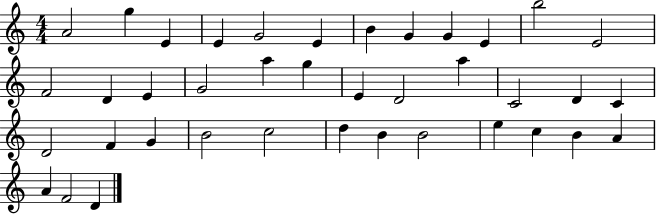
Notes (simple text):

A4/h G5/q E4/q E4/q G4/h E4/q B4/q G4/q G4/q E4/q B5/h E4/h F4/h D4/q E4/q G4/h A5/q G5/q E4/q D4/h A5/q C4/h D4/q C4/q D4/h F4/q G4/q B4/h C5/h D5/q B4/q B4/h E5/q C5/q B4/q A4/q A4/q F4/h D4/q